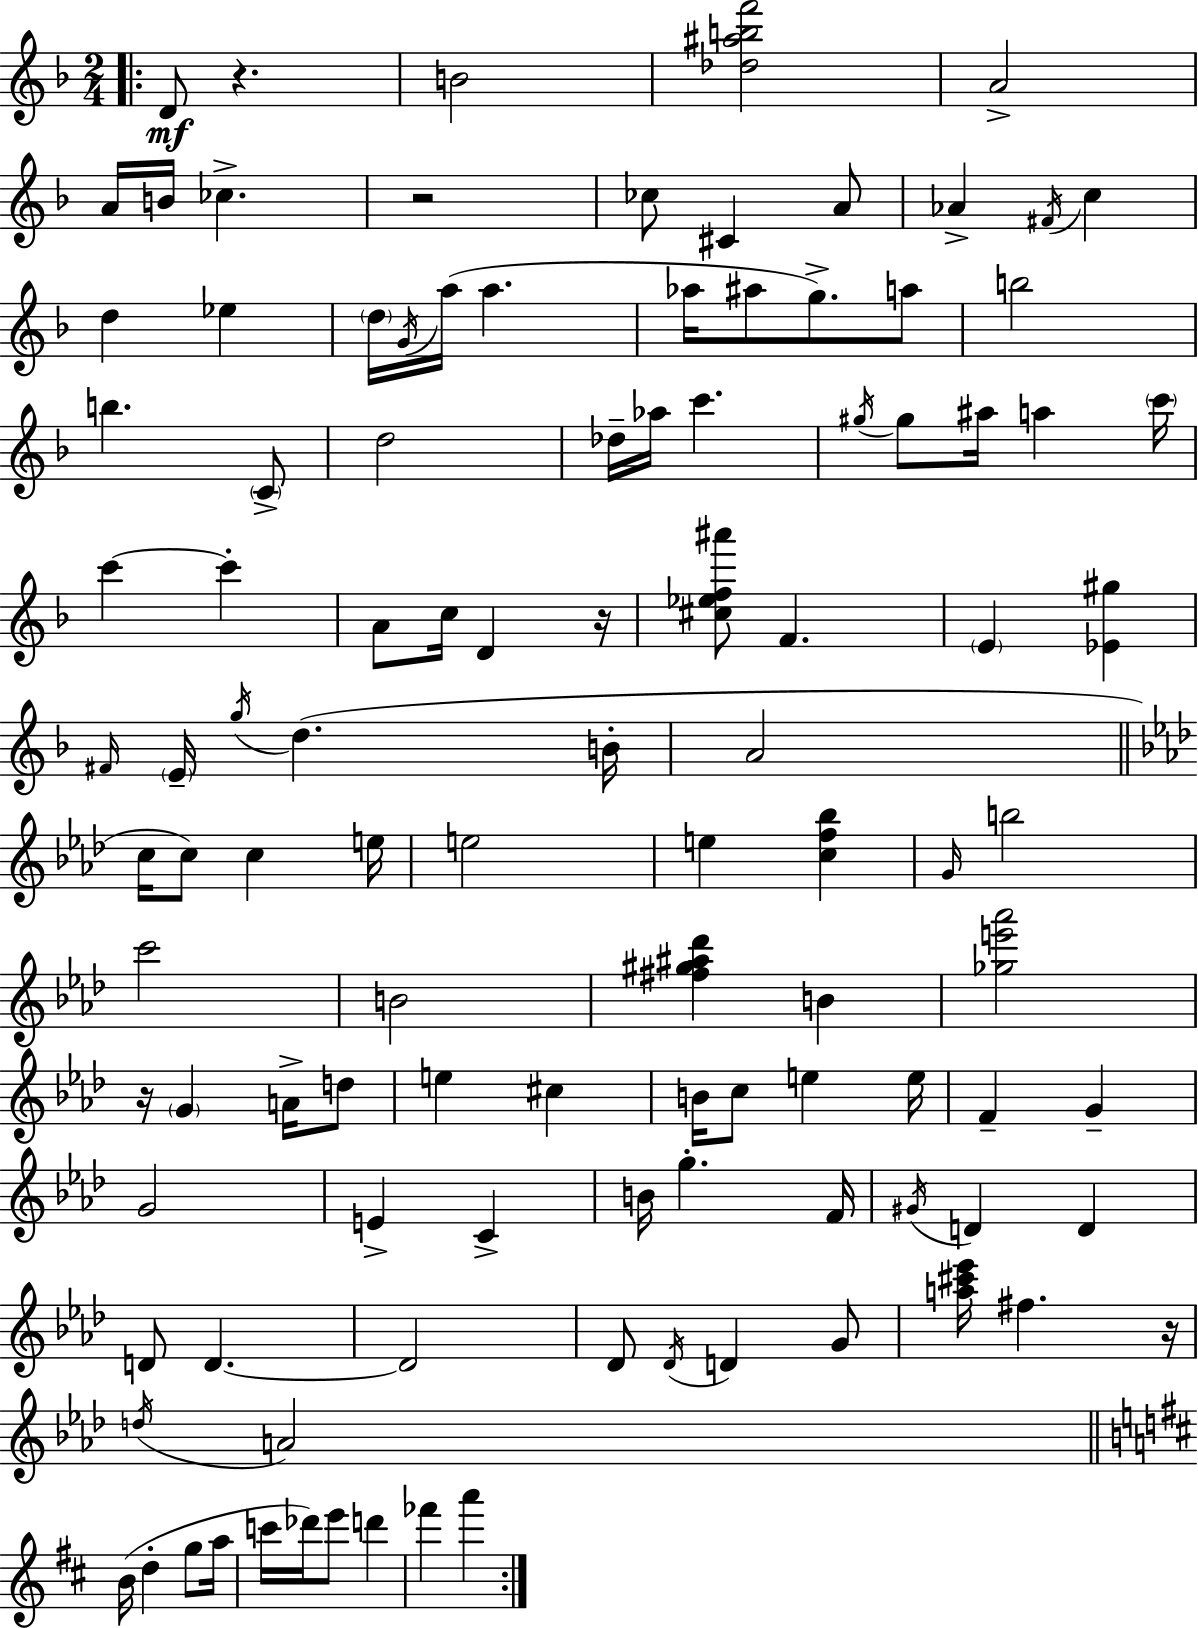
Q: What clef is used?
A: treble